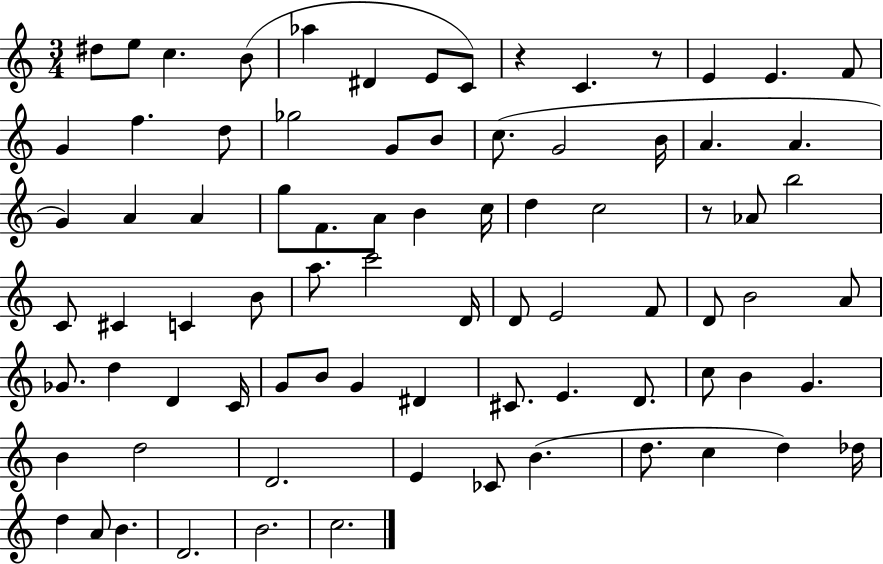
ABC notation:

X:1
T:
M:3/4
L:1/8
K:C
^d e c3 (B | _a2 ^D2 E C) | z2 C3 z | E2 E3 F |
G2 f3 d | _g4 =G B | (c3/2 G4 B/2 | A3 A3 |
G2) A2 A2 | g F3/2 A B2 c/2 | d2 c4 | z _A b4 |
C ^C2 =C2 B | a3/2 c'4 D/2 | D E4 F | D B4 A |
_G3/2 d2 D2 C/2 | G B G2 ^D2 | ^C3/2 E3 D3/2 | c B2 G3 |
B2 d4 | D6 | E2 _C (B3 | d3/2 c2 d2) _d/2 |
d2 A B3 | D6 | B6 | c6 |]